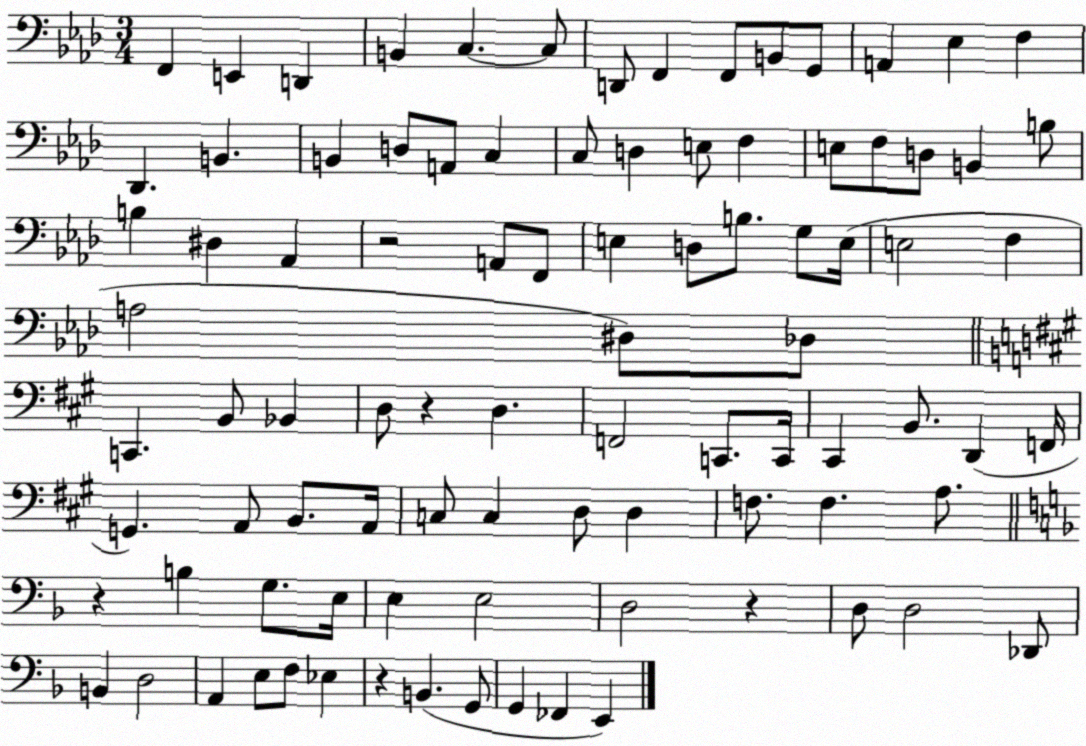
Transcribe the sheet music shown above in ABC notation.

X:1
T:
M:3/4
L:1/8
K:Ab clef=bass
F,,2 =E,,2 =D,,2 | =B,,2 C,3- C, | =D,, F,,2 F,, =B,, G,, | =A,,2 E,2 F,2 |
D,,3 =B,,3 | =B,,2 =D, =A,, C,2 | C, =D,2 =E, F,2 | =E, F, =D, =B,,2 =B, |
=B,2 ^D,2 A,,2 | z4 =A,, F,, | =E,2 =D, =B,3/2 G, (=E,/2 | =E,4 F,2 |
=A,4 ^D,) _D, ||
K:A clef=bass
=C,,3 B,, _B,,2 | D, z2 D,3 | =F,,4 =C,,3/2 =C,,/2 | C,,2 B,,3/2 (D,,2 =F,,/2 |
=G,,3) A,, B,,3/2 A,,/2 | =C, =C,2 D, D,2 | =F,3/2 =F,3 A,3/2 ||
K:Dm clef=bass
z2 =B,2 G,3/2 E,/2 | E,2 E,4 | D,4 z2 | D, D,4 _D,, |
=B,,2 D,4 | A,,2 E, F, _E,2 | z2 (=B,,3 G,, | G,,2 _F,,2 E,,2) |]